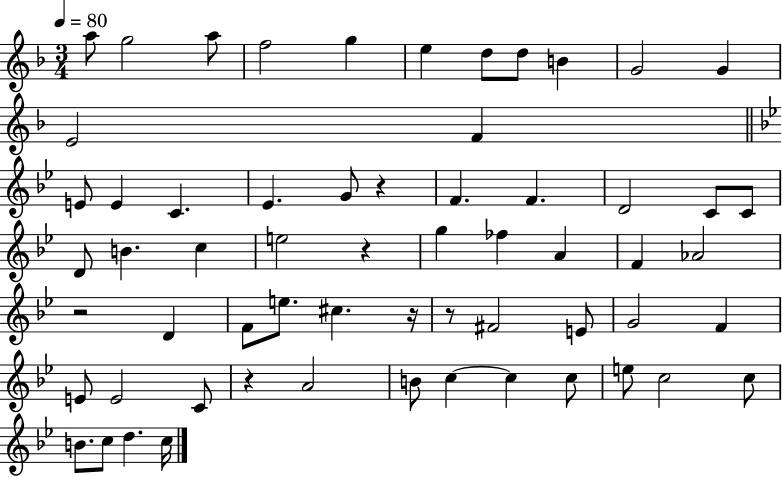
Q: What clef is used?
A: treble